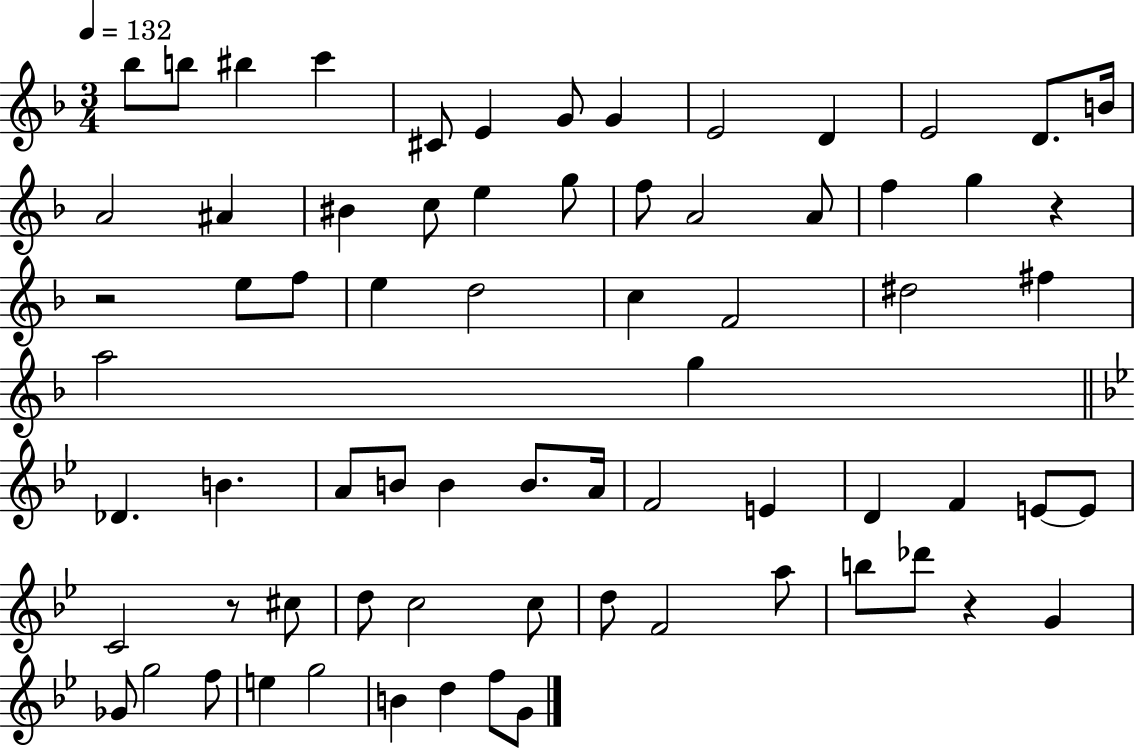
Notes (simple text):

Bb5/e B5/e B#5/q C6/q C#4/e E4/q G4/e G4/q E4/h D4/q E4/h D4/e. B4/s A4/h A#4/q B#4/q C5/e E5/q G5/e F5/e A4/h A4/e F5/q G5/q R/q R/h E5/e F5/e E5/q D5/h C5/q F4/h D#5/h F#5/q A5/h G5/q Db4/q. B4/q. A4/e B4/e B4/q B4/e. A4/s F4/h E4/q D4/q F4/q E4/e E4/e C4/h R/e C#5/e D5/e C5/h C5/e D5/e F4/h A5/e B5/e Db6/e R/q G4/q Gb4/e G5/h F5/e E5/q G5/h B4/q D5/q F5/e G4/e